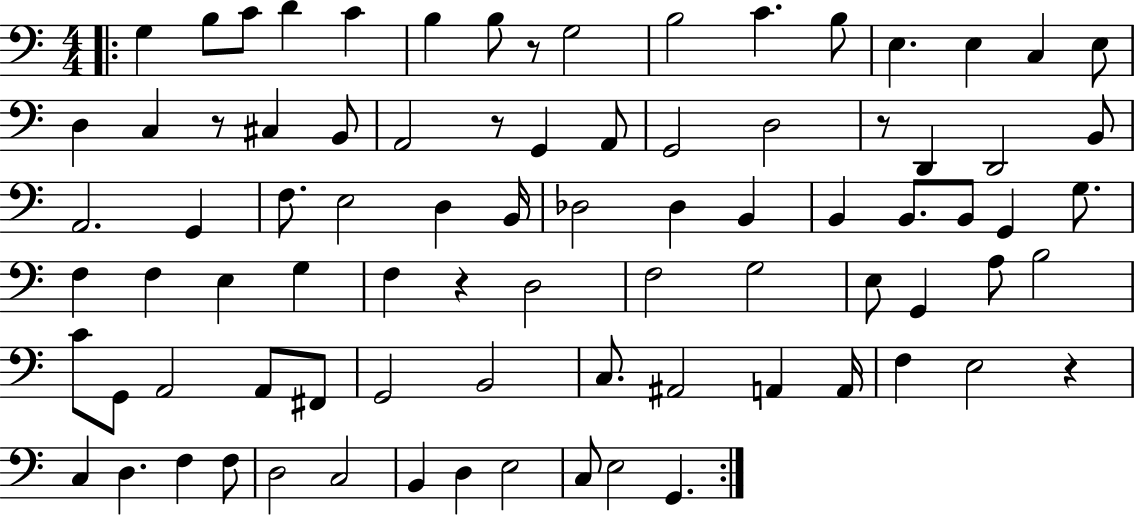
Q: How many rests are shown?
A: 6